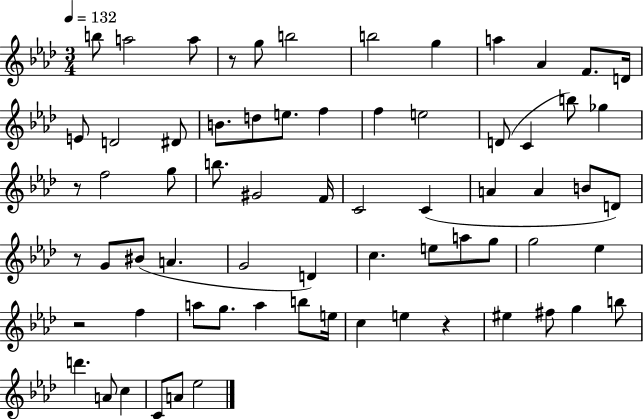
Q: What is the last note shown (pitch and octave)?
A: Eb5